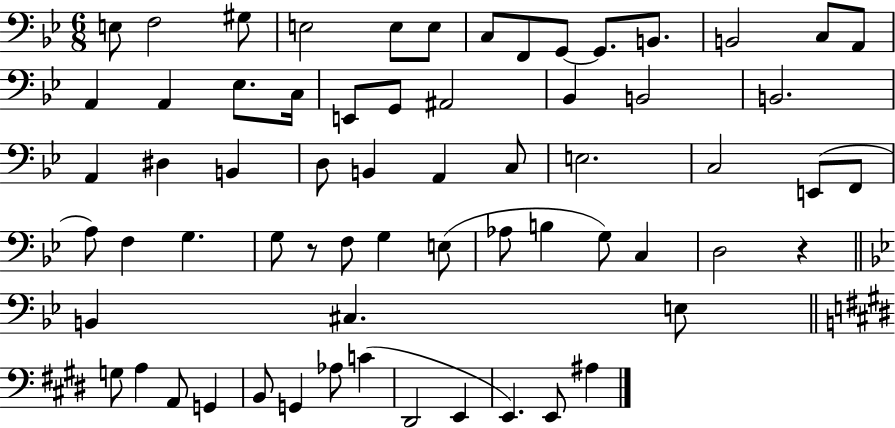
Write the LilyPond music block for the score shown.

{
  \clef bass
  \numericTimeSignature
  \time 6/8
  \key bes \major
  e8 f2 gis8 | e2 e8 e8 | c8 f,8 g,8~ g,8. b,8. | b,2 c8 a,8 | \break a,4 a,4 ees8. c16 | e,8 g,8 ais,2 | bes,4 b,2 | b,2. | \break a,4 dis4 b,4 | d8 b,4 a,4 c8 | e2. | c2 e,8( f,8 | \break a8) f4 g4. | g8 r8 f8 g4 e8( | aes8 b4 g8) c4 | d2 r4 | \break \bar "||" \break \key g \minor b,4 cis4. e8 | \bar "||" \break \key e \major g8 a4 a,8 g,4 | b,8 g,4 aes8 c'4( | dis,2 e,4 | e,4.) e,8 ais4 | \break \bar "|."
}